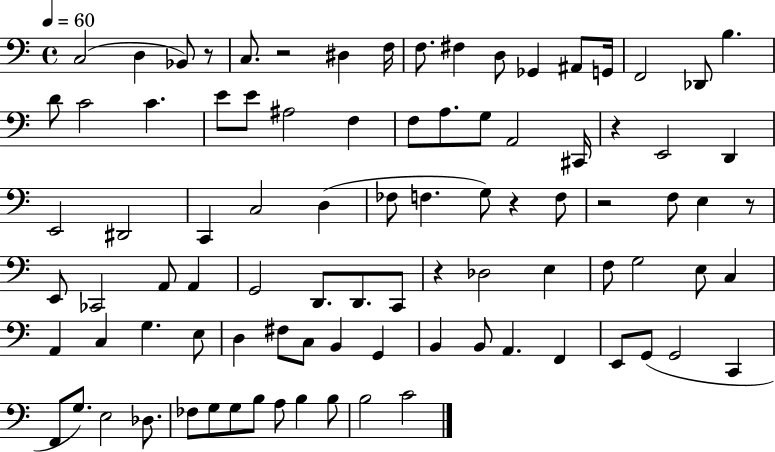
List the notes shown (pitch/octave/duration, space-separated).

C3/h D3/q Bb2/e R/e C3/e. R/h D#3/q F3/s F3/e. F#3/q D3/e Gb2/q A#2/e G2/s F2/h Db2/e B3/q. D4/e C4/h C4/q. E4/e E4/e A#3/h F3/q F3/e A3/e. G3/e A2/h C#2/s R/q E2/h D2/q E2/h D#2/h C2/q C3/h D3/q Fb3/e F3/q. G3/e R/q F3/e R/h F3/e E3/q R/e E2/e Cb2/h A2/e A2/q G2/h D2/e. D2/e. C2/e R/q Db3/h E3/q F3/e G3/h E3/e C3/q A2/q C3/q G3/q. E3/e D3/q F#3/e C3/e B2/q G2/q B2/q B2/e A2/q. F2/q E2/e G2/e G2/h C2/q F2/e G3/e. E3/h Db3/e. Fb3/e G3/e G3/e B3/e A3/e B3/q B3/e B3/h C4/h